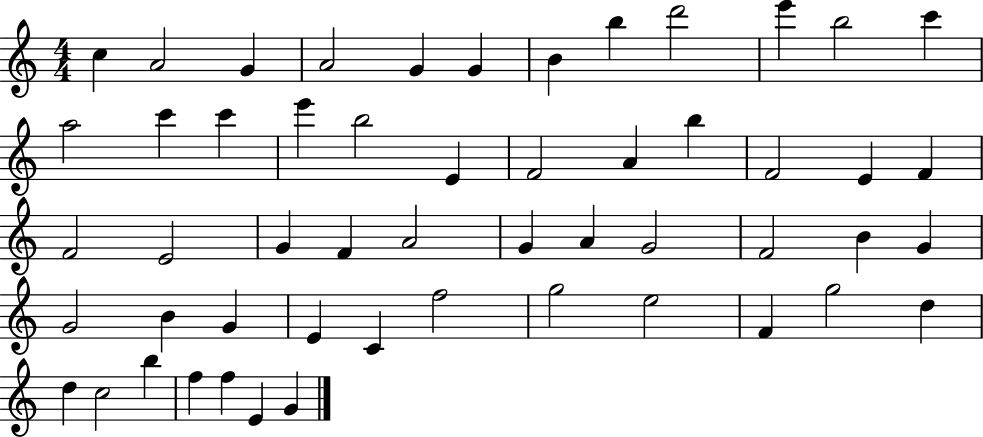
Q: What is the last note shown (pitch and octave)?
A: G4